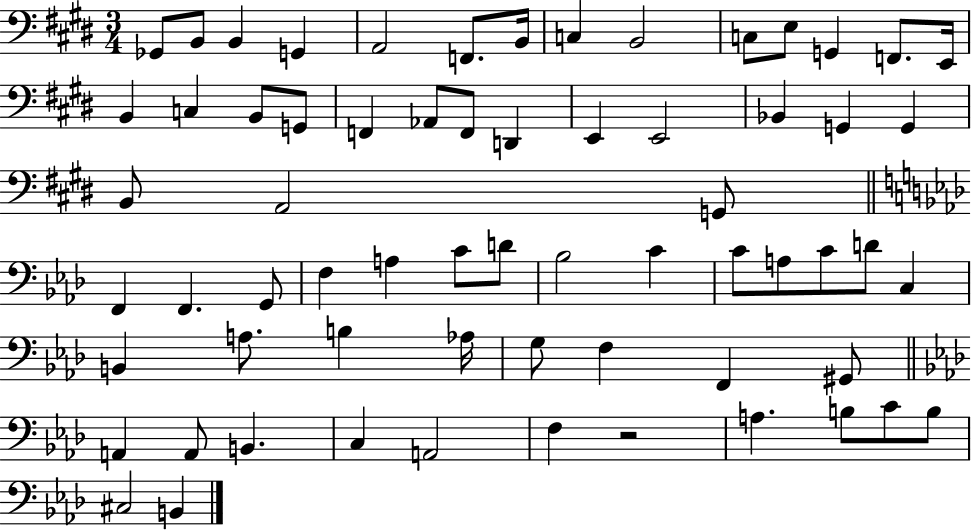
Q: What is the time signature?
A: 3/4